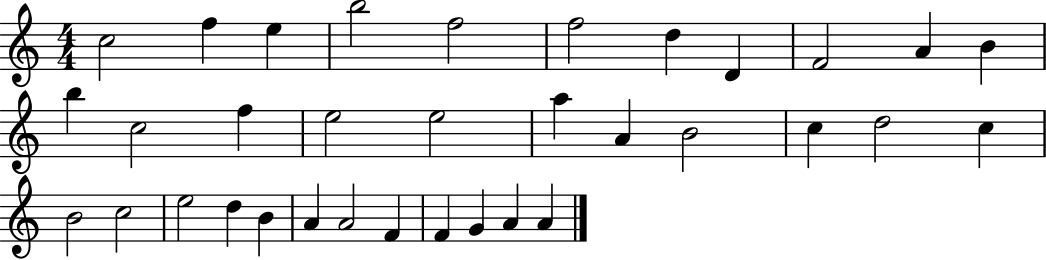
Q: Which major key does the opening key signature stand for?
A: C major